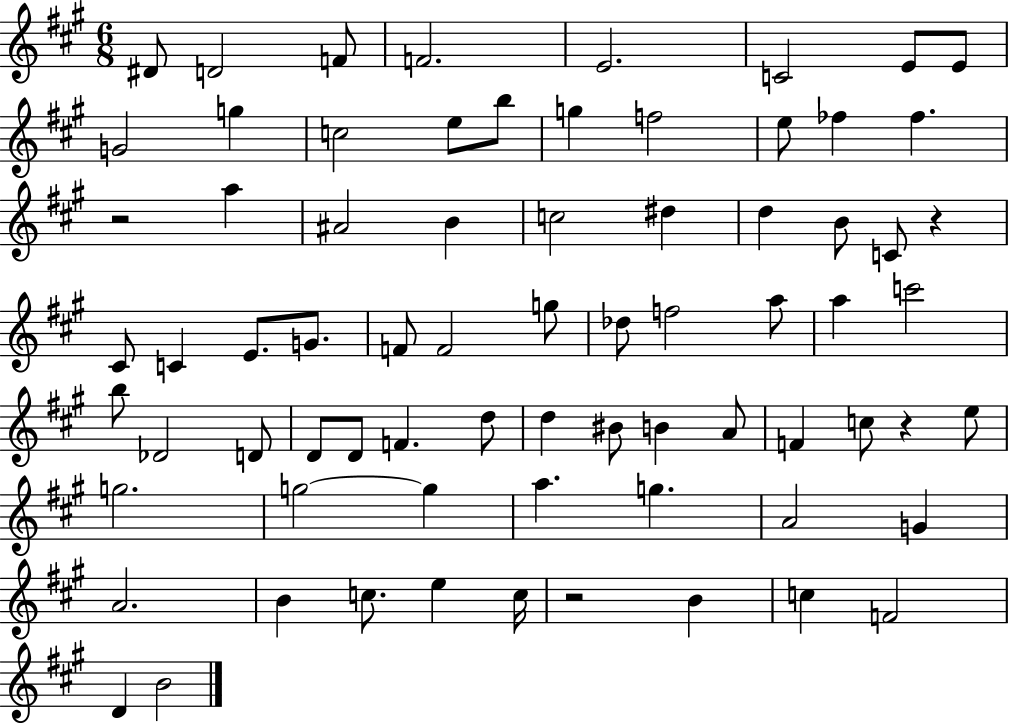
D#4/e D4/h F4/e F4/h. E4/h. C4/h E4/e E4/e G4/h G5/q C5/h E5/e B5/e G5/q F5/h E5/e Fb5/q Fb5/q. R/h A5/q A#4/h B4/q C5/h D#5/q D5/q B4/e C4/e R/q C#4/e C4/q E4/e. G4/e. F4/e F4/h G5/e Db5/e F5/h A5/e A5/q C6/h B5/e Db4/h D4/e D4/e D4/e F4/q. D5/e D5/q B#4/e B4/q A4/e F4/q C5/e R/q E5/e G5/h. G5/h G5/q A5/q. G5/q. A4/h G4/q A4/h. B4/q C5/e. E5/q C5/s R/h B4/q C5/q F4/h D4/q B4/h